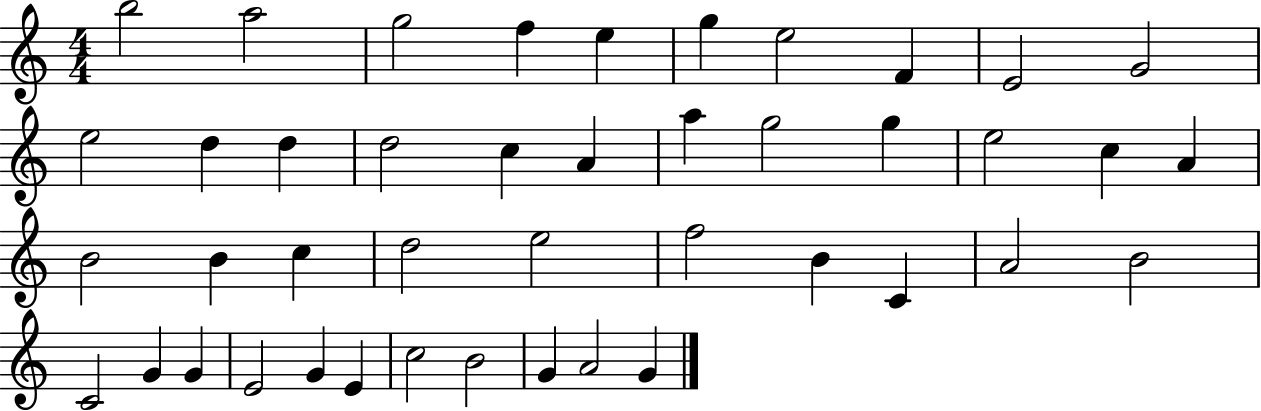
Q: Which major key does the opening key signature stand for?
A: C major